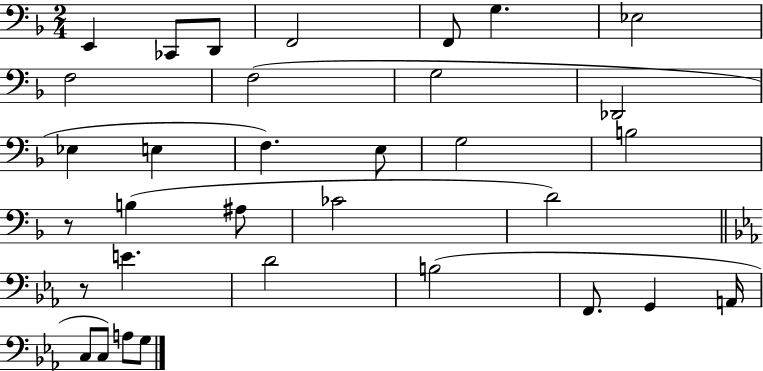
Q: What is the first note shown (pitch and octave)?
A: E2